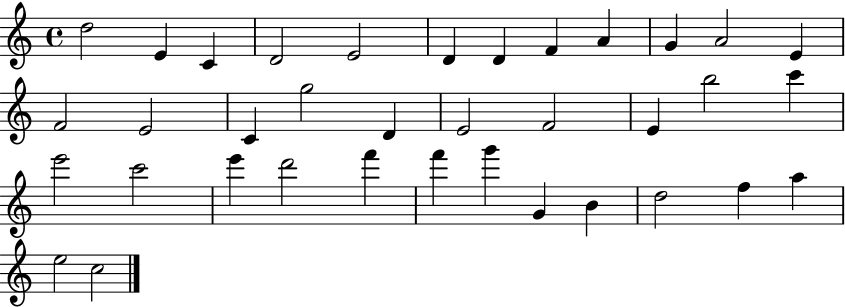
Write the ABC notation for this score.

X:1
T:
M:C
L:1/8
K:C
d4 E2 C2 | D4 E4 | D2 D2 F2 A2 | G2 A4 E2 |
F4 E4 | C2 g4 D2 | E4 F4 | E2 b4 c'2 |
e'4 c'4 | e'2 d'4 f'2 | f'2 g'2 G2 B2 | d4 f2 a2 |
e4 c4 |]